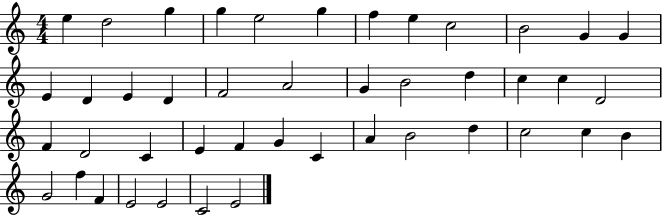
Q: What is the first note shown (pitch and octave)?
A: E5